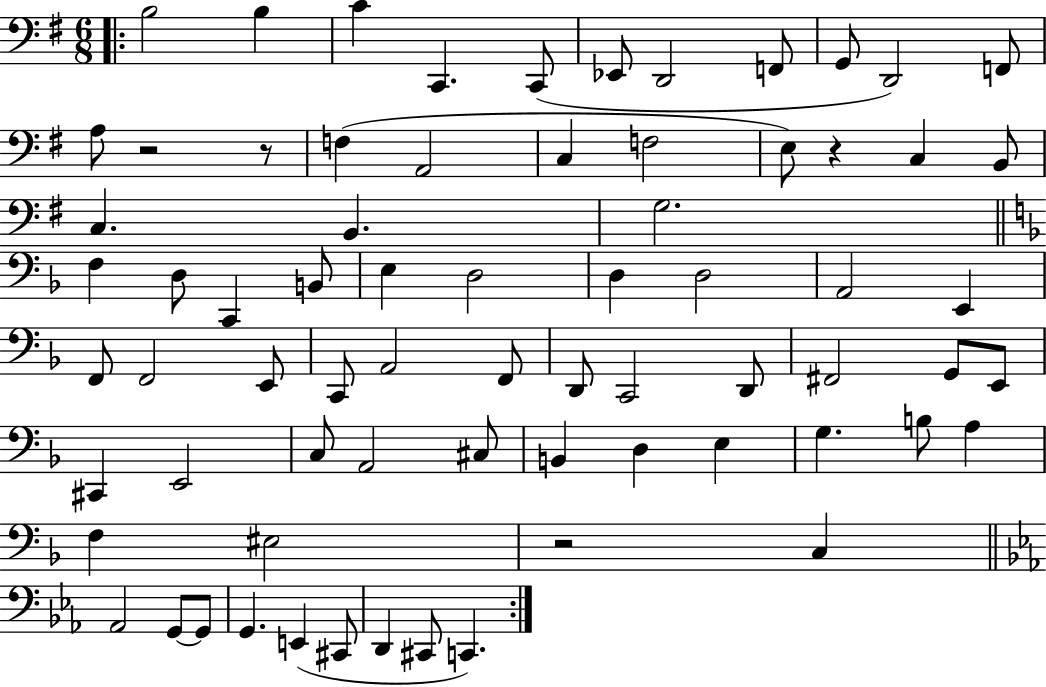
X:1
T:
M:6/8
L:1/8
K:G clef=bass
|: B,4 B,2 | C2 C,,3 (C,, | _E,, D,,4 =F,, | G,, D,,4) =F,, |
A, z4 z | (=F,2 A,,4 | C,2 =F,4 | E,) z2 C,2 B,, |
C,3 B,,3 | G,6 ||
K:F clef=bass
F,2 D, C,,2 =B,, | E,2 D,4 | D,2 D,4 | A,,4 E,,2 |
F,, F,,4 E,, | C,, A,,4 F,, | D,, C,,4 D,, | ^F,,4 G,, E,, |
^C,,2 E,,4 | C, A,,4 ^C, | =B,,2 D,2 E,2 | G,3 =B, A,2 |
F,2 ^E,4 | z4 C,2 ||
K:Cm clef=bass
A,,4 G,,- G,, | G,,3 (=E,,2 ^C,, | D,,2 ^C,, =C,,3) :|